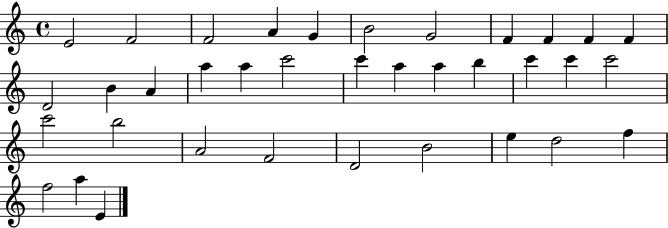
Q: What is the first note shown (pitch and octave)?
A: E4